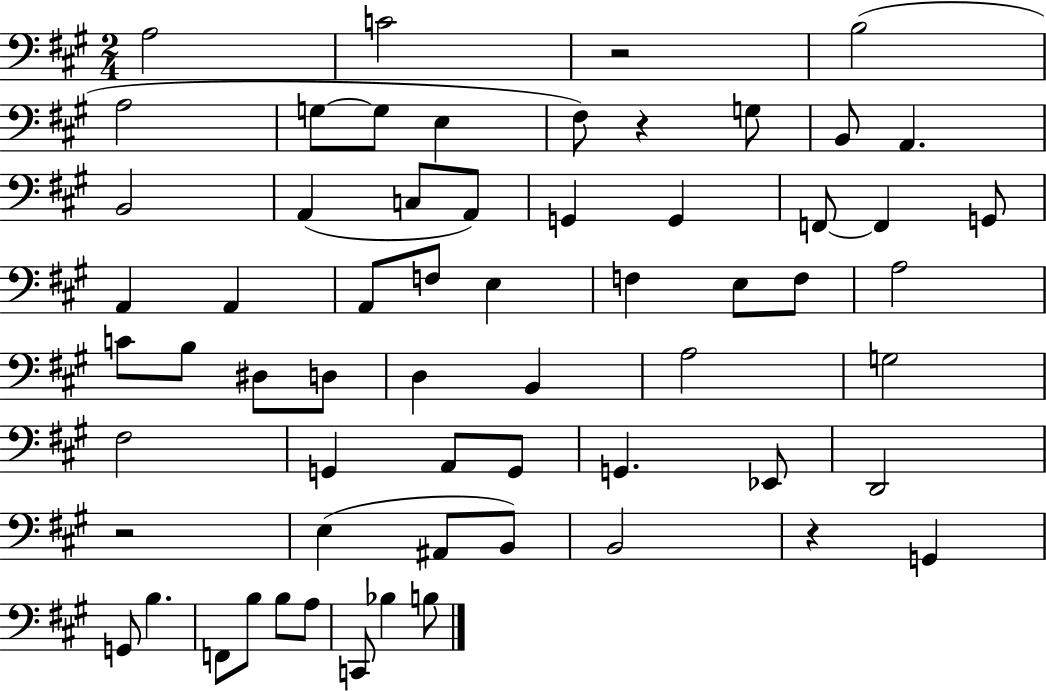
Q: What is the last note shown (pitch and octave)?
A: B3